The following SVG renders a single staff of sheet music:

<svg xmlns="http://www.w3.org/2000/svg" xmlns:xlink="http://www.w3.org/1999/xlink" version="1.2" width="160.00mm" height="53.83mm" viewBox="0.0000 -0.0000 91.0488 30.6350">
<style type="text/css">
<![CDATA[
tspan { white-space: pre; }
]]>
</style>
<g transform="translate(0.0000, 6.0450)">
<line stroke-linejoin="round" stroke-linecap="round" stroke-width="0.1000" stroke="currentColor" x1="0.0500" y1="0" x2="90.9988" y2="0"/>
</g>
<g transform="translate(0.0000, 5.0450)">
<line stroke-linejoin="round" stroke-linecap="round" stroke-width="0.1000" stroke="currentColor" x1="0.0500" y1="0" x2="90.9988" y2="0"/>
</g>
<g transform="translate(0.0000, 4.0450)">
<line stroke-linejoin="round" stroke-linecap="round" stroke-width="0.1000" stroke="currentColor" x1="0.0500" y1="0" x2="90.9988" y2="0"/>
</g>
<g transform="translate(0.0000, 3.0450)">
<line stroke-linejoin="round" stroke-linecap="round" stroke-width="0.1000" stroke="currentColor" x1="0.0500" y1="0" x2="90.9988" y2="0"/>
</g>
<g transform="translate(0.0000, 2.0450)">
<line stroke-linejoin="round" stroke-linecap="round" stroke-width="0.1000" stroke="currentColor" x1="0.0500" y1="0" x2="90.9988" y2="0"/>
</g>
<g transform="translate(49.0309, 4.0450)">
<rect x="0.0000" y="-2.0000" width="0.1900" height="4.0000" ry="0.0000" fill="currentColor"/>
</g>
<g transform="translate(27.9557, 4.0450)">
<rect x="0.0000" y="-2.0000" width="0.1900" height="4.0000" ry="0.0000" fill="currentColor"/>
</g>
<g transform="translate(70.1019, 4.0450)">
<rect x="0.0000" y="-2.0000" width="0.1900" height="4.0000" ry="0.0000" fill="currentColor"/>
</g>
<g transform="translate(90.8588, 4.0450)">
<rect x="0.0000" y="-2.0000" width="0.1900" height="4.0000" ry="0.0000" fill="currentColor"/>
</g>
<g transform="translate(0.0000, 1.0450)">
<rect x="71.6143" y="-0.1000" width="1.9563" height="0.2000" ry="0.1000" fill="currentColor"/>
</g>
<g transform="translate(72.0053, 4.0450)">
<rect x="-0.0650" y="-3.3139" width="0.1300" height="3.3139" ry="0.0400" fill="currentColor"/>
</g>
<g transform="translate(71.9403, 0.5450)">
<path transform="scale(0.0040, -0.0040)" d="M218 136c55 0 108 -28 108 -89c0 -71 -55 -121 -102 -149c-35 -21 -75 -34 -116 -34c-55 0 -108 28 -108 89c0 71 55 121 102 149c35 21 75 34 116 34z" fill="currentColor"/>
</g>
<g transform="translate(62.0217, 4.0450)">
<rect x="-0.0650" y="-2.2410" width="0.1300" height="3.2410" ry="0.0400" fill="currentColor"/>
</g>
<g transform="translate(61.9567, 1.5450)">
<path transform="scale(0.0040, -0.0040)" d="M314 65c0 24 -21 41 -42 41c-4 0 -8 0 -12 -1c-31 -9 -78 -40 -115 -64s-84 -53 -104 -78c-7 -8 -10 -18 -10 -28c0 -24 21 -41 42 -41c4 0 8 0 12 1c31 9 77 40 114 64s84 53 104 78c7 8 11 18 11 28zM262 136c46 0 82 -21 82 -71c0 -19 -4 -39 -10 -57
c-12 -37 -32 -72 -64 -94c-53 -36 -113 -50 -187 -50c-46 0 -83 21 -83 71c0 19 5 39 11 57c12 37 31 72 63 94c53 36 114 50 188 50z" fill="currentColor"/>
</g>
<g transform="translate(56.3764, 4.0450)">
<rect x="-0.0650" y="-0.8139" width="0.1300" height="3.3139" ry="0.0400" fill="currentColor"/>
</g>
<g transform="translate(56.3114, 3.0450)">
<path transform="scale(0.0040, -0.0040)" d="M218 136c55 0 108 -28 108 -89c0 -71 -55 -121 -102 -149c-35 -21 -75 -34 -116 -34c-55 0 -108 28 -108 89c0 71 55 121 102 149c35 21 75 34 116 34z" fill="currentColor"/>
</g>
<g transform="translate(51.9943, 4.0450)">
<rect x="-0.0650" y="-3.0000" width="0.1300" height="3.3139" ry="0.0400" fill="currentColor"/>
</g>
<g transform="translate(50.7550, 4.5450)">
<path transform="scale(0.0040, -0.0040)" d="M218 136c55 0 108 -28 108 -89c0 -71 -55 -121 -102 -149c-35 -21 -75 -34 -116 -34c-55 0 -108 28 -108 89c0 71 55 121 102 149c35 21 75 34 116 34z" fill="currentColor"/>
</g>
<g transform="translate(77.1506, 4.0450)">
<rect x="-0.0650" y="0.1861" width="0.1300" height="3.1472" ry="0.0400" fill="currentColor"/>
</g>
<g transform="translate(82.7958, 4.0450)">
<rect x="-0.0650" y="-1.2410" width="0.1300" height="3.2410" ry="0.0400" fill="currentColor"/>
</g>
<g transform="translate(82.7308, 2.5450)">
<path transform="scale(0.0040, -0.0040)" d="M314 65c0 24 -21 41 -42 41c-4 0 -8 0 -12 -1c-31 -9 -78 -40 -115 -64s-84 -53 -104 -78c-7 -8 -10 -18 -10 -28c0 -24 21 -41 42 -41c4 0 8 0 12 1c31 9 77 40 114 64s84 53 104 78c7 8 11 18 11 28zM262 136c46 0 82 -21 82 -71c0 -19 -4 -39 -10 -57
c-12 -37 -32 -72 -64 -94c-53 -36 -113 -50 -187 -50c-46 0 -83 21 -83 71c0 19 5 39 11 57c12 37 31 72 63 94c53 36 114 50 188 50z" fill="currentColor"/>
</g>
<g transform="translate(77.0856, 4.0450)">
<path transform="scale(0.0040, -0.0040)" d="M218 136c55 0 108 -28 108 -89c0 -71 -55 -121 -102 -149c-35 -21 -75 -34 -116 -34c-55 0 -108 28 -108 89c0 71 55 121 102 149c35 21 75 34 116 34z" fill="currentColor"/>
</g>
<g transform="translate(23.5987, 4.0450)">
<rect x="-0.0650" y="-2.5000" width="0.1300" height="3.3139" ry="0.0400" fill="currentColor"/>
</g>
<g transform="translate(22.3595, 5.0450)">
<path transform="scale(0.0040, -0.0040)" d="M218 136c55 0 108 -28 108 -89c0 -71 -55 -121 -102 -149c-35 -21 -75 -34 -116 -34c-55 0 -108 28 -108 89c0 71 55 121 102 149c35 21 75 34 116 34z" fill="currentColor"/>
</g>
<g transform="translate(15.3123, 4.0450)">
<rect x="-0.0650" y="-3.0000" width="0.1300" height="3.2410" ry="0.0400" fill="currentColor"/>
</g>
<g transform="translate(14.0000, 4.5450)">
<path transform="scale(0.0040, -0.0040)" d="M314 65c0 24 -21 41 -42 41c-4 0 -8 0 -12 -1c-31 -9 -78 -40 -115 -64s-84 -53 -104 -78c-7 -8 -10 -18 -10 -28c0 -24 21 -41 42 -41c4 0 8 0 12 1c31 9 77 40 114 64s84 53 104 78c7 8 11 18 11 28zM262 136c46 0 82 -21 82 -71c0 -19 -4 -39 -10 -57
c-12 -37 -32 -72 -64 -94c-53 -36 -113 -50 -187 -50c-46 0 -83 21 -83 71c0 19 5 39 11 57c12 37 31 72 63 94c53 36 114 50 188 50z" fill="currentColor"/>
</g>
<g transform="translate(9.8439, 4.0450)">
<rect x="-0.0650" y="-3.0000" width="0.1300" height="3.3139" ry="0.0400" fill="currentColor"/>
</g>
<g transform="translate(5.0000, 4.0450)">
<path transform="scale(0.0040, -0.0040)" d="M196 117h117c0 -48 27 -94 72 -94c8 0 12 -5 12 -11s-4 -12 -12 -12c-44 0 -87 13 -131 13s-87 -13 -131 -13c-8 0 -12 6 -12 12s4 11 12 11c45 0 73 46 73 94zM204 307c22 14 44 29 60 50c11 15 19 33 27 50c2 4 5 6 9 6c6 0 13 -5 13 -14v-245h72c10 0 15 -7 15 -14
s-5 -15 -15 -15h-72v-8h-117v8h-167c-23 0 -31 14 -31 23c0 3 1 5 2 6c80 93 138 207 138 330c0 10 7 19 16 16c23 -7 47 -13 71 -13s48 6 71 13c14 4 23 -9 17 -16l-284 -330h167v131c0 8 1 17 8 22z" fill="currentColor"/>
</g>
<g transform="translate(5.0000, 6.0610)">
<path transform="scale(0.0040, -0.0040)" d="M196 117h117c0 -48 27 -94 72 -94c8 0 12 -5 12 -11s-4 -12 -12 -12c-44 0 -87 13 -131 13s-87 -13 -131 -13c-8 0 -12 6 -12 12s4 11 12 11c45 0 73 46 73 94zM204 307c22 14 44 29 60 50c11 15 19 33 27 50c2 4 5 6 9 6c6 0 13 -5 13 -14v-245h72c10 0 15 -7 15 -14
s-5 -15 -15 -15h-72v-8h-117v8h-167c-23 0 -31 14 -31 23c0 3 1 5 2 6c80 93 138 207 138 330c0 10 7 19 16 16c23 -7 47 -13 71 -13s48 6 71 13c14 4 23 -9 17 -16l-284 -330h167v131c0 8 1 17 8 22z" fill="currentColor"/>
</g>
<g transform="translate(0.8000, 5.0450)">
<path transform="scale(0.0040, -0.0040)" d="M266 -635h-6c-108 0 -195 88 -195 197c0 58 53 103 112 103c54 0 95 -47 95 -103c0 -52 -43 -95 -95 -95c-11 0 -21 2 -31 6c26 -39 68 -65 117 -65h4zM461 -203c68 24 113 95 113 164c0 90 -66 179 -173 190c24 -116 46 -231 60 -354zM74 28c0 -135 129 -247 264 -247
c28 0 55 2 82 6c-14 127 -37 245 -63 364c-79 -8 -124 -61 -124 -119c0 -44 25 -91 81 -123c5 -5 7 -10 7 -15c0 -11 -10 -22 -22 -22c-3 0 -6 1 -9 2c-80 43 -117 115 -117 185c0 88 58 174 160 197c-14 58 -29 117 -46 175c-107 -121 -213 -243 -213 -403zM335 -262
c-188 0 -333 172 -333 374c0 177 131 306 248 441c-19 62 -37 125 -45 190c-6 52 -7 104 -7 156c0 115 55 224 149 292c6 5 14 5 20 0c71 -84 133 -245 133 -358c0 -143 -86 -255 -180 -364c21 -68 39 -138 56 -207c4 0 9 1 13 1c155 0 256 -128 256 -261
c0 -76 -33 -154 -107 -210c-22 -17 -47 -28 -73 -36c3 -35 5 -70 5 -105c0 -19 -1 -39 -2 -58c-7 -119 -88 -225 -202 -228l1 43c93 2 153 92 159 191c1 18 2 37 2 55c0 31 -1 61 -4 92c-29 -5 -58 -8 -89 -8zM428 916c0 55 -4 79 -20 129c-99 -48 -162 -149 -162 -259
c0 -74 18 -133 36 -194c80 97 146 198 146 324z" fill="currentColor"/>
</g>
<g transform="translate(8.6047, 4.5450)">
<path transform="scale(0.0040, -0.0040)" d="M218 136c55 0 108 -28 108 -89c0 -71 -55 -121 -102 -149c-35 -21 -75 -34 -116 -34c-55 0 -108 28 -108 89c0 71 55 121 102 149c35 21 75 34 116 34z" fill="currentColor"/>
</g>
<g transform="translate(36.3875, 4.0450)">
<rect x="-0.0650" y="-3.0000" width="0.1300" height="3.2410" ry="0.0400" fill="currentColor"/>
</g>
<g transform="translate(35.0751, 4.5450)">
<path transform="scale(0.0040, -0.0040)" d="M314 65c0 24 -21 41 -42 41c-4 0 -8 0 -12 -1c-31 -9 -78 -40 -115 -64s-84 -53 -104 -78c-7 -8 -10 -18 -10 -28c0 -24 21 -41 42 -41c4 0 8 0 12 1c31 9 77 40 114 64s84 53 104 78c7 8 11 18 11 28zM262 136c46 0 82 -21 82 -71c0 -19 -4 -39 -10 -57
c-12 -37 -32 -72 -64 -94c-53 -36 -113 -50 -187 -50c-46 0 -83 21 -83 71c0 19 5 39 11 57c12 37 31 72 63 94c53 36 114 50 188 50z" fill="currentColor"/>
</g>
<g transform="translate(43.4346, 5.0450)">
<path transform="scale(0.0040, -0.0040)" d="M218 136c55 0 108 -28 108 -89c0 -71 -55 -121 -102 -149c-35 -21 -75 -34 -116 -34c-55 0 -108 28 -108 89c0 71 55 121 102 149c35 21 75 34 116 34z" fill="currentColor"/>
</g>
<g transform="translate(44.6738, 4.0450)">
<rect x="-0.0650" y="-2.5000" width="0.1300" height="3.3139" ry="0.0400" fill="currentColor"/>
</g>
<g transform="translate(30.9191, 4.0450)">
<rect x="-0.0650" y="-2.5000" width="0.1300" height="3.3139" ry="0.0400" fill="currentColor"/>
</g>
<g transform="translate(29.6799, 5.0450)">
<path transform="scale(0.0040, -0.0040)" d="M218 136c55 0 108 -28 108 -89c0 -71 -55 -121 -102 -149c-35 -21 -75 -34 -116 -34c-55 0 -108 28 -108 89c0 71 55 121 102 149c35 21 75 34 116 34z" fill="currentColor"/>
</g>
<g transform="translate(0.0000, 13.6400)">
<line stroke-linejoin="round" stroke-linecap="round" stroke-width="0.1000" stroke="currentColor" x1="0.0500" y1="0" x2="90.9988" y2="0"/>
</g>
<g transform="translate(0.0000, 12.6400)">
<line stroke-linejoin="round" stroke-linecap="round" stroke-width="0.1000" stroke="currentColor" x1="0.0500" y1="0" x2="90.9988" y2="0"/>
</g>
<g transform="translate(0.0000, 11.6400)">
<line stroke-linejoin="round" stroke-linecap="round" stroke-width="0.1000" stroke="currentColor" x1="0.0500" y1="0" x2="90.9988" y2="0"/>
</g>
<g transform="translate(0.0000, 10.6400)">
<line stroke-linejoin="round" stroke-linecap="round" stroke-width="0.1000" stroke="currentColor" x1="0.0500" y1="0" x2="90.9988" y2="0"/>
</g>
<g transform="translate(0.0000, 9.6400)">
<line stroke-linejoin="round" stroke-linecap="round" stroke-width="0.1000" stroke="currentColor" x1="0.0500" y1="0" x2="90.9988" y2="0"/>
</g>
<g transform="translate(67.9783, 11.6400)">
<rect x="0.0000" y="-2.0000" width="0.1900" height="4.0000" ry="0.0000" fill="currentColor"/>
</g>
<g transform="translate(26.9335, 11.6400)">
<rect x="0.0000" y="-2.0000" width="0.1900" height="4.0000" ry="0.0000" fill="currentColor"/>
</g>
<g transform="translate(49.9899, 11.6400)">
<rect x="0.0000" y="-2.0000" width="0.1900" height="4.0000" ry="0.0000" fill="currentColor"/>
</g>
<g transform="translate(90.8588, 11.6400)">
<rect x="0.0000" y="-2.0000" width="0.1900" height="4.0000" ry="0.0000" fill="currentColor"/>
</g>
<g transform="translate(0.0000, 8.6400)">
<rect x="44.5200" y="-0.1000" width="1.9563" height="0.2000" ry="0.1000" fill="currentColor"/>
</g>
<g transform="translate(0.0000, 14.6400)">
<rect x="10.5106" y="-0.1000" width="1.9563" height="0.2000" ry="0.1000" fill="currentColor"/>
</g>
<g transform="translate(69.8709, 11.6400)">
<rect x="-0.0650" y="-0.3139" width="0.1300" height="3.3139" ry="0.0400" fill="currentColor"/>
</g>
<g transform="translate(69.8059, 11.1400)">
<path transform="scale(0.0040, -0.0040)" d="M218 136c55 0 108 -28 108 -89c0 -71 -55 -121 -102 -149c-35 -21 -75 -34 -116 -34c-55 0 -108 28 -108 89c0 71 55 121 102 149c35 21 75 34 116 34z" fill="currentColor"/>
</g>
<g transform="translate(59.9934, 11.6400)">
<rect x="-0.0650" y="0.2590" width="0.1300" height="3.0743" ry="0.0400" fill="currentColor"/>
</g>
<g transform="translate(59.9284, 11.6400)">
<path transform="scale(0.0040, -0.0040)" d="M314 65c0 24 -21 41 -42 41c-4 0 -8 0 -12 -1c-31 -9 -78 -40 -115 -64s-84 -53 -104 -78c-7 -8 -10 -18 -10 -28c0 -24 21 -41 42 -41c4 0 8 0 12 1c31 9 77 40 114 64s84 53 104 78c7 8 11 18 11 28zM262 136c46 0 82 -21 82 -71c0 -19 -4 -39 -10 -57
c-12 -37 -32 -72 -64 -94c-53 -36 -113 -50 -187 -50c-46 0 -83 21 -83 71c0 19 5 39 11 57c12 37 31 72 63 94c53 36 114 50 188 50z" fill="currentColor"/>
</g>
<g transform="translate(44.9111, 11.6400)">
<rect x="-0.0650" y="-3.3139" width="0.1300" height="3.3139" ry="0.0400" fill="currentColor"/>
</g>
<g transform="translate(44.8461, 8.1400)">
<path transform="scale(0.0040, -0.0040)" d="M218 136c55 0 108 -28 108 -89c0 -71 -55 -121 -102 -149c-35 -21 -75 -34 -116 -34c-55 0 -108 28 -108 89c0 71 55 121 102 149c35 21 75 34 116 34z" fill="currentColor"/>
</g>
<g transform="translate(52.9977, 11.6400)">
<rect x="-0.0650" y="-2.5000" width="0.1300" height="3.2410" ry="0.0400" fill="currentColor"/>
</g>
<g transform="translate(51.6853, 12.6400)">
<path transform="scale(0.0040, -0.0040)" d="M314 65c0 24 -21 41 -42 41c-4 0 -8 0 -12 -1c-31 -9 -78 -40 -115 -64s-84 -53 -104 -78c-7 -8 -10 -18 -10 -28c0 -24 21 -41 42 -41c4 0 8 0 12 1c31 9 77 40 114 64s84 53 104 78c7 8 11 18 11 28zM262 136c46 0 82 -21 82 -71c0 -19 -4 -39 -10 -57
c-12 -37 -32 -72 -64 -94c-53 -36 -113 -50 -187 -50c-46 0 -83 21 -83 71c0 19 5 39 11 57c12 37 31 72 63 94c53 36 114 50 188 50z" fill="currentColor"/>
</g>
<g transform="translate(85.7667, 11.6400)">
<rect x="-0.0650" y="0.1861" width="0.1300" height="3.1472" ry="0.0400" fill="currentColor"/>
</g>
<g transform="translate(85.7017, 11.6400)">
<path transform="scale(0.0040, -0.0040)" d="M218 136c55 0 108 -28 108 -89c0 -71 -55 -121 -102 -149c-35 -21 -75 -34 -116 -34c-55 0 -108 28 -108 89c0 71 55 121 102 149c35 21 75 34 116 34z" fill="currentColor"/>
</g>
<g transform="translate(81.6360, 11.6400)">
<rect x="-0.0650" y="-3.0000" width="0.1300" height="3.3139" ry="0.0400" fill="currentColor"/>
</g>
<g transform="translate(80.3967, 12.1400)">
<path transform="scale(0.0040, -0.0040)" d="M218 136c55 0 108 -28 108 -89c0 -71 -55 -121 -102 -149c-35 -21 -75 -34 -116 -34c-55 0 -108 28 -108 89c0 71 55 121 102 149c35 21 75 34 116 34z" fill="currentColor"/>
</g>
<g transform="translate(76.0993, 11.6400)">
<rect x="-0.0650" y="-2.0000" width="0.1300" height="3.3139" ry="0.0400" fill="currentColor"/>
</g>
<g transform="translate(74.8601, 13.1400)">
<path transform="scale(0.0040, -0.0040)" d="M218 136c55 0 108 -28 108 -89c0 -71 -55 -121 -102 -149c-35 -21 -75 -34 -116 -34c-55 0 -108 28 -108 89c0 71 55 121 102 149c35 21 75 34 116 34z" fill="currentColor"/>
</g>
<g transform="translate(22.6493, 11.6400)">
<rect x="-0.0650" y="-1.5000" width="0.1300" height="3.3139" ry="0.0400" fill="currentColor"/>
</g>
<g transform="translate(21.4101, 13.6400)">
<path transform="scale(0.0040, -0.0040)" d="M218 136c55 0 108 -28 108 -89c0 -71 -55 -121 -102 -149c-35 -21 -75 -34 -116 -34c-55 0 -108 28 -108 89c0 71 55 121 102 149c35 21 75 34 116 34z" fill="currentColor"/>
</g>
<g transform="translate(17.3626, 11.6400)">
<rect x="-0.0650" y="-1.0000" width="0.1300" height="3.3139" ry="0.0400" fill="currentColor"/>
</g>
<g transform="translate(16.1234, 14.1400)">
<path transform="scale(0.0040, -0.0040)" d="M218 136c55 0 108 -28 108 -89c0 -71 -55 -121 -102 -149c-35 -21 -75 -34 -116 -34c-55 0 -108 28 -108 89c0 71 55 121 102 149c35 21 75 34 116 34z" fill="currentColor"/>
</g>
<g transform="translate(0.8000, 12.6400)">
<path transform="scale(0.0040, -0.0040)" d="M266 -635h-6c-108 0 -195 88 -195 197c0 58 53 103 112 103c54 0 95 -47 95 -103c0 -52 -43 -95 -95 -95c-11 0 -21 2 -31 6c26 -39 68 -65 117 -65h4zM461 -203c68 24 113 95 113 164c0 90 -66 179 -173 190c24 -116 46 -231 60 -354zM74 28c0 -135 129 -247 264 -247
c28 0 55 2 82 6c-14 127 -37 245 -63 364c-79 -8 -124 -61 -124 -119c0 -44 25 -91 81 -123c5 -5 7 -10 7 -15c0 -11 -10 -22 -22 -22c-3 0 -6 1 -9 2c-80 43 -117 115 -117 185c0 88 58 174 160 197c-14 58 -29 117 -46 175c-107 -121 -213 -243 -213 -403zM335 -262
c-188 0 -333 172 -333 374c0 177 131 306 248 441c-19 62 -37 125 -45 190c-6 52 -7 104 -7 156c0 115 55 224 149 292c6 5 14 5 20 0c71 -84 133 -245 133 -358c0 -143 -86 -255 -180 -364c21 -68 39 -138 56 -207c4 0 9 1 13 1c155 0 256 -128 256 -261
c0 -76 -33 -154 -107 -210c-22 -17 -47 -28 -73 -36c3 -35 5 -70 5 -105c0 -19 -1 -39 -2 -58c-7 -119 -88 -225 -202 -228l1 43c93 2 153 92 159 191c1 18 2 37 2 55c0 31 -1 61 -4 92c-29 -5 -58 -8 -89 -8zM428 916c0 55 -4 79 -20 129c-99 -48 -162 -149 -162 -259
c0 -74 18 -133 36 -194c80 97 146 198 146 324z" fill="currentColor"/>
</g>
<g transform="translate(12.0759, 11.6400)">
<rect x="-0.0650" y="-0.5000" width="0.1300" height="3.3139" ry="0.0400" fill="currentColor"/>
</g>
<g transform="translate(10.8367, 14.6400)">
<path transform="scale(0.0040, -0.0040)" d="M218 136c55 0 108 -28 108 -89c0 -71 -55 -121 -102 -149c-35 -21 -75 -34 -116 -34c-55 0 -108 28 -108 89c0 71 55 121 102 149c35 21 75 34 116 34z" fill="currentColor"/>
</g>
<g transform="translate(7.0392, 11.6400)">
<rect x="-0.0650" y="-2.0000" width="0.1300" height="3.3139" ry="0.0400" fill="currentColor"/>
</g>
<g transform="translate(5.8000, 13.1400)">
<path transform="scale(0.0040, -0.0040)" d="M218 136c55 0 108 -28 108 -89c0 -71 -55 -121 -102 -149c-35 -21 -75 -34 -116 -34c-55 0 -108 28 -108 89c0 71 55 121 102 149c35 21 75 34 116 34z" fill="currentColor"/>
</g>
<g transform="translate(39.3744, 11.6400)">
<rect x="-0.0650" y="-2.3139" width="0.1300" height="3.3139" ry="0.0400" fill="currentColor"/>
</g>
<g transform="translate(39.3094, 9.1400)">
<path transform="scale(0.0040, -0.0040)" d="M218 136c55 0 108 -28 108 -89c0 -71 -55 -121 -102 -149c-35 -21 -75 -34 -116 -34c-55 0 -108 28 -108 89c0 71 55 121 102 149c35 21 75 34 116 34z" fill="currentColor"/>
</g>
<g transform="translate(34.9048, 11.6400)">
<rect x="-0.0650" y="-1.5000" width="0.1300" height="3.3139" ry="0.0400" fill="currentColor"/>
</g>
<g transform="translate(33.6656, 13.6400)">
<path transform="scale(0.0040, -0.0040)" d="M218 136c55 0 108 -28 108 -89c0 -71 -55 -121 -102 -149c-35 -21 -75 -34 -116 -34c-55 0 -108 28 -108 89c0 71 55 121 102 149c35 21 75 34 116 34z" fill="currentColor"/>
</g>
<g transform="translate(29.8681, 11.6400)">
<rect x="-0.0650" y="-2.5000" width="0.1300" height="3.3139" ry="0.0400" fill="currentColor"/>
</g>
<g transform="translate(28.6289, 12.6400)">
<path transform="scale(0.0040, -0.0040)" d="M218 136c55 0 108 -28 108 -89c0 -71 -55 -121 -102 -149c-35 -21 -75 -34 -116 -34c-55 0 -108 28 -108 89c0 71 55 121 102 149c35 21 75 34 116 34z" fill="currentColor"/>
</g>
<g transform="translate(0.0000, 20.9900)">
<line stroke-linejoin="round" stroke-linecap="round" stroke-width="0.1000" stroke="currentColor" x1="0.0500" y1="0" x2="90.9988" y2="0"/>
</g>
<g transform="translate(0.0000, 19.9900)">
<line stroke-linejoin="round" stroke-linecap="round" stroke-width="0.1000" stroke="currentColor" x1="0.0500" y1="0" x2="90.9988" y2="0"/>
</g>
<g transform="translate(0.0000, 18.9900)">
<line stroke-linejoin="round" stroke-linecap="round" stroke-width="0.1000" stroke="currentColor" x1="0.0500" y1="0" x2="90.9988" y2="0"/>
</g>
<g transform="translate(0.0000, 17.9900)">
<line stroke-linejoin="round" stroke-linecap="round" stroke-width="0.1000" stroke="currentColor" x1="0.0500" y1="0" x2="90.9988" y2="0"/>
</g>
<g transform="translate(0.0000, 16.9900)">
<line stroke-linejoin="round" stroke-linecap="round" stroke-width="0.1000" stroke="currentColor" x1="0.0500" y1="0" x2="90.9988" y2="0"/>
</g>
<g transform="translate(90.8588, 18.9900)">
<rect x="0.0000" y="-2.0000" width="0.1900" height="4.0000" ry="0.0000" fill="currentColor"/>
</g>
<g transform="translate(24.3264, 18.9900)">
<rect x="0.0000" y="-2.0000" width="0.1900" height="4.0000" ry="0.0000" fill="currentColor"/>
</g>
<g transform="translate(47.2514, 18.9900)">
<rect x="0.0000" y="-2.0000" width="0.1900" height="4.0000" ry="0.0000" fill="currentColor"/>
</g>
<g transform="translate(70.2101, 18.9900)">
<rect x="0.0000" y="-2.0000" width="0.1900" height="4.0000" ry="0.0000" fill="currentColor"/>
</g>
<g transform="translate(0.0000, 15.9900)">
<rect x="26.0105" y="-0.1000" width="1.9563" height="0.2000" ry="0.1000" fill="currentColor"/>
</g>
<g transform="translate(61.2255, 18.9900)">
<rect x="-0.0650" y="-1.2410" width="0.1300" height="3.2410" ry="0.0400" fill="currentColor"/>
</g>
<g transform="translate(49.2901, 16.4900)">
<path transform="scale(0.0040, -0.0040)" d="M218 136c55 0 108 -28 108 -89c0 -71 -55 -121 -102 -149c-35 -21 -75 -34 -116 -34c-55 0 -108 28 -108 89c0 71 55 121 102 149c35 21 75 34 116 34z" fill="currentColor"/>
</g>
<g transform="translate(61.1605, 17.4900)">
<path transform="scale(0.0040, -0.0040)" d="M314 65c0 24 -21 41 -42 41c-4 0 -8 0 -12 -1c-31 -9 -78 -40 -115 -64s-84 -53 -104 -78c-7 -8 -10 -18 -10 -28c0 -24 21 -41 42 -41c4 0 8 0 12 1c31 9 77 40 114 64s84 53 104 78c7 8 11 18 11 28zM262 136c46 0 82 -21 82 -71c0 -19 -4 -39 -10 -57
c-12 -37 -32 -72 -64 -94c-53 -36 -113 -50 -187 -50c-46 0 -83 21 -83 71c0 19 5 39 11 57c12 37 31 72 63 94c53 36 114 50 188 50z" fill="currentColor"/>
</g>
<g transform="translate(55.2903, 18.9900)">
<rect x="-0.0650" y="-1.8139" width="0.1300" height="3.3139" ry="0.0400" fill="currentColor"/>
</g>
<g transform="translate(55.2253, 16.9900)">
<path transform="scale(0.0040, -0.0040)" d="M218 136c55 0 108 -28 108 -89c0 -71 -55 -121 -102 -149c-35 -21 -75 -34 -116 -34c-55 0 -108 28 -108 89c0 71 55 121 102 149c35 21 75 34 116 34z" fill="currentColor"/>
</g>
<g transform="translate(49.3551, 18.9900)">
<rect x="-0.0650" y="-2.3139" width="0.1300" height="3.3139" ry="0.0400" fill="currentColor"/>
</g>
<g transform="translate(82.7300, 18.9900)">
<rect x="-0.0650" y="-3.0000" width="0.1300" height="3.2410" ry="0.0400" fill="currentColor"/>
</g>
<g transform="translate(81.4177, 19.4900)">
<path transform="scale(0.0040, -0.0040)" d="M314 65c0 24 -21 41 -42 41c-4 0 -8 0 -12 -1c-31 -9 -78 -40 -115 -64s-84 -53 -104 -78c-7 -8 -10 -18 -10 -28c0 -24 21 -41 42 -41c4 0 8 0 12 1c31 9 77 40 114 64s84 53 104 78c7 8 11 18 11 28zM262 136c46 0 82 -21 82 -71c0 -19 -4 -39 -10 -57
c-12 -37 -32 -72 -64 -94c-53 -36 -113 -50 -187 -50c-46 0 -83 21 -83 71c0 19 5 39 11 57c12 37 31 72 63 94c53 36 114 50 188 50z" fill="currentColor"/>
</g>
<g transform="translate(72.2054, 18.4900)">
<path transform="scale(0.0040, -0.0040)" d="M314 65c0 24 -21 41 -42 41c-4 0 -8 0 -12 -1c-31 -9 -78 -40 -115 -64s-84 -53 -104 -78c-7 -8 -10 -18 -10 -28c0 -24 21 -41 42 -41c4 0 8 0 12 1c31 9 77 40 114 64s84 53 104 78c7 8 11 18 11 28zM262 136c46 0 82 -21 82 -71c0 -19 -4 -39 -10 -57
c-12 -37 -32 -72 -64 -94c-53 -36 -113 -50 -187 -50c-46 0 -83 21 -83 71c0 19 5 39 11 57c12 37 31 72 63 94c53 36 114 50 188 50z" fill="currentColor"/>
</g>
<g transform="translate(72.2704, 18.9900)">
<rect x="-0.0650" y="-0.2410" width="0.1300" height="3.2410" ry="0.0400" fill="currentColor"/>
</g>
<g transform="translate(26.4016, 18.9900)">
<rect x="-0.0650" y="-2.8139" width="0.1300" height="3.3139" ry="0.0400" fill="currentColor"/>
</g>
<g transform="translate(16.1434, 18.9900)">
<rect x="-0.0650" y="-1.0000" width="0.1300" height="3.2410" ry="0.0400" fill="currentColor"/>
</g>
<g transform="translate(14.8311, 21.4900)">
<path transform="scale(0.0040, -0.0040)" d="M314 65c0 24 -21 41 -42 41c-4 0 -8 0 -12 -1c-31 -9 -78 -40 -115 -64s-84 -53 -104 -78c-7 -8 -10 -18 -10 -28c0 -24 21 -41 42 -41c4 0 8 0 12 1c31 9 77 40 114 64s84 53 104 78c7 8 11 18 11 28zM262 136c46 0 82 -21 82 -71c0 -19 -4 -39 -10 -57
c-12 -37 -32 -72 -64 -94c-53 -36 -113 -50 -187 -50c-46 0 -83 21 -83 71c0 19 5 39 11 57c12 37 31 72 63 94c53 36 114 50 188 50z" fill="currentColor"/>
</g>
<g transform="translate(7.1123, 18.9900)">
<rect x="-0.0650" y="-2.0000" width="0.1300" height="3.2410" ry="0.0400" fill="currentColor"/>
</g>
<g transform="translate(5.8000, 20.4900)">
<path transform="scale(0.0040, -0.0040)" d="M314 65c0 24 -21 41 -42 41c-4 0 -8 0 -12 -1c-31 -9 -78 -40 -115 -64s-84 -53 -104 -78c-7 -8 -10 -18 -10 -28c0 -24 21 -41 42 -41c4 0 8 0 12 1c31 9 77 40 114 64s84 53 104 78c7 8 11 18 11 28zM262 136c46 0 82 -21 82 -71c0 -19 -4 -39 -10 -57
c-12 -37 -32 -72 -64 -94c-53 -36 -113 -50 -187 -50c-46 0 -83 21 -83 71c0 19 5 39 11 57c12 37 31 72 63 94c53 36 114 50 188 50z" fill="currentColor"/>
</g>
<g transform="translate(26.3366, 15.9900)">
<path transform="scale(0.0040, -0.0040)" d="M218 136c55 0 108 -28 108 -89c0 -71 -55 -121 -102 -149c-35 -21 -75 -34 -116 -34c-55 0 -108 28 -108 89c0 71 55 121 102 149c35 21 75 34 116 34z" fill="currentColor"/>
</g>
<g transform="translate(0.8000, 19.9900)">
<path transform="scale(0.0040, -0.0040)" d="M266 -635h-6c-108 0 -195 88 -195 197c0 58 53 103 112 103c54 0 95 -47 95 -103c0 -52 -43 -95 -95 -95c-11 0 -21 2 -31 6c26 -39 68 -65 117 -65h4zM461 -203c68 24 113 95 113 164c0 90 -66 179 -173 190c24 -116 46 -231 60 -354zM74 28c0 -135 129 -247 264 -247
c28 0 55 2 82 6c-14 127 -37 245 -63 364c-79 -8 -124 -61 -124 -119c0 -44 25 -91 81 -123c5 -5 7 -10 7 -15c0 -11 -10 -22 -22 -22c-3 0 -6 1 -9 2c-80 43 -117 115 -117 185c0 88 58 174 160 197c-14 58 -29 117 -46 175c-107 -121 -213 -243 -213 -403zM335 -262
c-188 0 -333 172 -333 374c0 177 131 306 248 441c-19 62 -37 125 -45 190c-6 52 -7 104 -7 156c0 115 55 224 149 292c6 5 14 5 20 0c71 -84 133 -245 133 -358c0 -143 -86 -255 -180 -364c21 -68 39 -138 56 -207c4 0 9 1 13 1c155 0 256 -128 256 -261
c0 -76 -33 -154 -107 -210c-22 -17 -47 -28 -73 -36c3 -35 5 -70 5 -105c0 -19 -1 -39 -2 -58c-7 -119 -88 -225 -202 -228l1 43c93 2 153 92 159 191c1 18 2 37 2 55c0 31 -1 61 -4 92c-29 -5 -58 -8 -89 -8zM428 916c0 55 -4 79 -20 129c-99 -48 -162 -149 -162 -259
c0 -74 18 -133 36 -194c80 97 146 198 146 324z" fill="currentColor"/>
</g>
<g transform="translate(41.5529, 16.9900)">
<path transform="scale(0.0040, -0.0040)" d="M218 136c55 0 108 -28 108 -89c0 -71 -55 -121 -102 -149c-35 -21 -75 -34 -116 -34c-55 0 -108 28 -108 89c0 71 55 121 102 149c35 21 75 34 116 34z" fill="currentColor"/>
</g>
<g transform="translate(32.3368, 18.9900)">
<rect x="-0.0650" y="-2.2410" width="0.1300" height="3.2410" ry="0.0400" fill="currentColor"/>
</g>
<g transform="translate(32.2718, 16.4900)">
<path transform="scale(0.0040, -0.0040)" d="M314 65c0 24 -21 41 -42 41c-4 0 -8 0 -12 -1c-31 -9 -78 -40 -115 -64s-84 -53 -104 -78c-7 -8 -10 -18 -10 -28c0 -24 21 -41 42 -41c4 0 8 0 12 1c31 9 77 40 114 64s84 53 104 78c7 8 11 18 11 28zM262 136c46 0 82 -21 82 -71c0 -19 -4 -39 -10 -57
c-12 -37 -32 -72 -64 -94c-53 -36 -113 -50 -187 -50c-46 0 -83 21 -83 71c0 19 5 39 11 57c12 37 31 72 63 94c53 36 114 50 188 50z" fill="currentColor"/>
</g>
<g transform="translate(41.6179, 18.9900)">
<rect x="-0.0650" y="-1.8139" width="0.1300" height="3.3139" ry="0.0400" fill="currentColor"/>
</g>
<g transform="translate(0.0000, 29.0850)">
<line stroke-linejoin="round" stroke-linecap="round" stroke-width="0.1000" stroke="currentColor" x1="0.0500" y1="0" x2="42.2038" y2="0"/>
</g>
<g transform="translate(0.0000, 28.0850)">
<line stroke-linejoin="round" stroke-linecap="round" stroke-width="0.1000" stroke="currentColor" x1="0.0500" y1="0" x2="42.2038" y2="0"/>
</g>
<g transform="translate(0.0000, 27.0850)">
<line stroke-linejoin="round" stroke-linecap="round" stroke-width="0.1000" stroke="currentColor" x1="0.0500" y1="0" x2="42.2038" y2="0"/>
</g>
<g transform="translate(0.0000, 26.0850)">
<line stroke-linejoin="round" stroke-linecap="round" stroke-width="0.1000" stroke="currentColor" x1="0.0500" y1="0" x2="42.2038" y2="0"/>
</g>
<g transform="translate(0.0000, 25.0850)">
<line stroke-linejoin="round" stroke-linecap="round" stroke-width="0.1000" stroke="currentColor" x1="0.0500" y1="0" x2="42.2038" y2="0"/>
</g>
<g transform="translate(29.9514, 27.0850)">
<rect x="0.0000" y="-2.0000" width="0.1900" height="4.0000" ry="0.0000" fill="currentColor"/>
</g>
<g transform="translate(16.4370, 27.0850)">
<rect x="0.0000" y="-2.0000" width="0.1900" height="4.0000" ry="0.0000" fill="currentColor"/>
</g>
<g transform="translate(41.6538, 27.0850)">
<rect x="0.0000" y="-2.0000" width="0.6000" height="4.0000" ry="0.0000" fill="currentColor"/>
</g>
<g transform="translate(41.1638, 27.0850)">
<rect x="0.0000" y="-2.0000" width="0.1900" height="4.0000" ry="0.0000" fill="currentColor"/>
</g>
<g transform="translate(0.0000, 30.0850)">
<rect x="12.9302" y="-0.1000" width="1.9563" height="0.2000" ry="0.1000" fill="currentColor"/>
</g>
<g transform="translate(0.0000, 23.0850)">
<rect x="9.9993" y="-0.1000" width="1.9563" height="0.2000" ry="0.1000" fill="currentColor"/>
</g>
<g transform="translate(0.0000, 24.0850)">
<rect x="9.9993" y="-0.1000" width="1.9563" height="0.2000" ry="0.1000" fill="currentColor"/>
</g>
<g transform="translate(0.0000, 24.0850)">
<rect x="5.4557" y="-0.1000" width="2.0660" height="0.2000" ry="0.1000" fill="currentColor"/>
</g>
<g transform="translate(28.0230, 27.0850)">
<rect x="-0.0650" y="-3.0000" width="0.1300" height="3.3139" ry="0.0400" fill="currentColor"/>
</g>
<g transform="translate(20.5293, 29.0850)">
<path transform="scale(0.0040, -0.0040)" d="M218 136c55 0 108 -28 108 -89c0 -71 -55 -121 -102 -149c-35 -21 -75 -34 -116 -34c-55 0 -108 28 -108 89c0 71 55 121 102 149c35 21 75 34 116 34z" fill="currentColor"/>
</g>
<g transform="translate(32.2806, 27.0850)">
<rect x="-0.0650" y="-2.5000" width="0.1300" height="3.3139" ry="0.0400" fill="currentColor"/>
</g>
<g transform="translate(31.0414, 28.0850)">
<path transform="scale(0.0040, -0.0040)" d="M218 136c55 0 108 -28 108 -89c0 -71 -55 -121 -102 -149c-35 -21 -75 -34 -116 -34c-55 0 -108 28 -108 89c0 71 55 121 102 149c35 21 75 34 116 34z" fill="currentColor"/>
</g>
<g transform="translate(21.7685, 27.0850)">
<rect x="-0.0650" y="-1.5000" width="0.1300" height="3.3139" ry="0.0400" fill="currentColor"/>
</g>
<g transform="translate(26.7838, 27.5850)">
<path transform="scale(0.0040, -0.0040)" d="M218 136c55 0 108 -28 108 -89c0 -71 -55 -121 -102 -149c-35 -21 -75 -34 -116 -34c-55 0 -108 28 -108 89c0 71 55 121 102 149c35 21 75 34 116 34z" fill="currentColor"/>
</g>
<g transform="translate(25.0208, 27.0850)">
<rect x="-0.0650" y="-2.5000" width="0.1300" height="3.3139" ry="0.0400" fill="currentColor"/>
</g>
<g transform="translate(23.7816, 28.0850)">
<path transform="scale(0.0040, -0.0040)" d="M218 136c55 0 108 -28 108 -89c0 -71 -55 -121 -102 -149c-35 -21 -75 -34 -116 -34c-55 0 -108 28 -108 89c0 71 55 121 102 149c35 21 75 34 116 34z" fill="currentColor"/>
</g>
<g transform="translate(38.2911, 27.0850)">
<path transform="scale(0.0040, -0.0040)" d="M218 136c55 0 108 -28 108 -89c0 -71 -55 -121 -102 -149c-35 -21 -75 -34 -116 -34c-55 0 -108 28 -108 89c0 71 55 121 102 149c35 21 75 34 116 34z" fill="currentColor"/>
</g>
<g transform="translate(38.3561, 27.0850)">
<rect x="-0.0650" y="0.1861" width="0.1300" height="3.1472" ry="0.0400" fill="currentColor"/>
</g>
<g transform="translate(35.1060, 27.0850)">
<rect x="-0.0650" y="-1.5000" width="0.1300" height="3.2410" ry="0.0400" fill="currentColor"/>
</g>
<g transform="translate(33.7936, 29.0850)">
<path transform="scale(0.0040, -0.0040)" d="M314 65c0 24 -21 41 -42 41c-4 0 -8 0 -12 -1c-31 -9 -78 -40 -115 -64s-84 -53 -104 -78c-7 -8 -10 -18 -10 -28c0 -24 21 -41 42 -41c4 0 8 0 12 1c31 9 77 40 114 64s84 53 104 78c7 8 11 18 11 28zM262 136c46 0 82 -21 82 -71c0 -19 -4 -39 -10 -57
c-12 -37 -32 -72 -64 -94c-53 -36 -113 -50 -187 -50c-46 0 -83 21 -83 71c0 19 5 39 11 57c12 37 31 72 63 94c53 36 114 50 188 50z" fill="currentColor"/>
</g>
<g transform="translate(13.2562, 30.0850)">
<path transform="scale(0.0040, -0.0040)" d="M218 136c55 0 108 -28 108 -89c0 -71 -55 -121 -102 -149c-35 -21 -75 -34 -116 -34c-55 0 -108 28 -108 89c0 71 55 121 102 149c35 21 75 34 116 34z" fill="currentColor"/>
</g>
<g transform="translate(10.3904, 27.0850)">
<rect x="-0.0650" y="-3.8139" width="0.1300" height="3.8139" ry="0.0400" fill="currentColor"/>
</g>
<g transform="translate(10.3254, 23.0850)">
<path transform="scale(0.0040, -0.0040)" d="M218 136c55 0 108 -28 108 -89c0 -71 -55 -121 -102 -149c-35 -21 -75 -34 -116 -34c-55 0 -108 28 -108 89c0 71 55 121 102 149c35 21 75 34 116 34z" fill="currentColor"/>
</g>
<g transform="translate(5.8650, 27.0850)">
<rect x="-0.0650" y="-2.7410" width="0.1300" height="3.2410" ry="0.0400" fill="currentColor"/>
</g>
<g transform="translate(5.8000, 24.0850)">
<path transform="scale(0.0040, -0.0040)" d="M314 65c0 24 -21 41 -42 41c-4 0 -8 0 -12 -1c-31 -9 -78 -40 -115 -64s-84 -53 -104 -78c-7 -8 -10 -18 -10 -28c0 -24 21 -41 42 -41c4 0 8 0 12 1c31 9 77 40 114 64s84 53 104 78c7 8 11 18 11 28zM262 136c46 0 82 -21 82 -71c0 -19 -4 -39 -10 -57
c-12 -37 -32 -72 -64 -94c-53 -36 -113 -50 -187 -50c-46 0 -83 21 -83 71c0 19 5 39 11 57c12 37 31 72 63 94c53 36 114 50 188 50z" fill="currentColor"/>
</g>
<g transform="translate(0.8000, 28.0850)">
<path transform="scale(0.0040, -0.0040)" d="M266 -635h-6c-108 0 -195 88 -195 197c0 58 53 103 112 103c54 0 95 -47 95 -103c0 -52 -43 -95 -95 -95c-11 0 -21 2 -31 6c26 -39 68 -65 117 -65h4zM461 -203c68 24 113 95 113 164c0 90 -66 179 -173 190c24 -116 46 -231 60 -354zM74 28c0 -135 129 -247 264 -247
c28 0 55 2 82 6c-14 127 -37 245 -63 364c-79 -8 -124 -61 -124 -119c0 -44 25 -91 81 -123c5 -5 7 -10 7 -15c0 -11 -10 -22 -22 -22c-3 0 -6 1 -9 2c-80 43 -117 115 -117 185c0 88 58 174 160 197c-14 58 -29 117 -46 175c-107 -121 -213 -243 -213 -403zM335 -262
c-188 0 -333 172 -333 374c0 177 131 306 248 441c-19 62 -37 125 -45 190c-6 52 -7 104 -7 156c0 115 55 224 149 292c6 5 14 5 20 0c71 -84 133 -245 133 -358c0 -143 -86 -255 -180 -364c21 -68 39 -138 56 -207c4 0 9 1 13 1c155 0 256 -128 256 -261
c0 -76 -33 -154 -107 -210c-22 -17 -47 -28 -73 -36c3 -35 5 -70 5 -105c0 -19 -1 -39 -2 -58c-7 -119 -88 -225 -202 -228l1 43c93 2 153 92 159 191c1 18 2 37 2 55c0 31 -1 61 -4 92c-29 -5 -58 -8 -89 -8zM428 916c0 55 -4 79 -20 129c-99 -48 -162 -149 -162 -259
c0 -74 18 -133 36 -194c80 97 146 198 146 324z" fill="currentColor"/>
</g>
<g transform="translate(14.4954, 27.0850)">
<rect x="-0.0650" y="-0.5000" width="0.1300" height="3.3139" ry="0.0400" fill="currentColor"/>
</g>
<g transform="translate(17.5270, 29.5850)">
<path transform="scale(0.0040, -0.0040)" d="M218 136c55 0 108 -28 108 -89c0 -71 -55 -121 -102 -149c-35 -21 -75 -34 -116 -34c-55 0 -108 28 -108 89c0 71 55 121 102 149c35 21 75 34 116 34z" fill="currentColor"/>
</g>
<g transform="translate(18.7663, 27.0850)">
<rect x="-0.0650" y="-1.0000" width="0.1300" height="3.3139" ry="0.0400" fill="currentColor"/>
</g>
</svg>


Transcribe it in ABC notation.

X:1
T:
M:4/4
L:1/8
K:C
A2 A4 G2 | G2 A4 G2 | A2 d2 g4 | b2 B2 e4 |
F2 C2 D2 E2 | G2 E2 g2 b2 | G4 B4 | c2 F2 A2 B2 |
F4 D4 | a2 g4 f2 | g2 f2 e4 | c4 A4 |
a4 c'2 C2 | D2 E2 G2 A2 | G2 E4 B2 |]